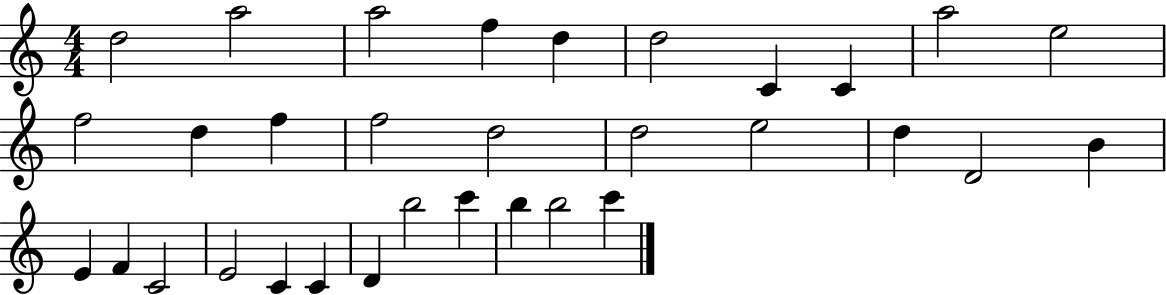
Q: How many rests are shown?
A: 0